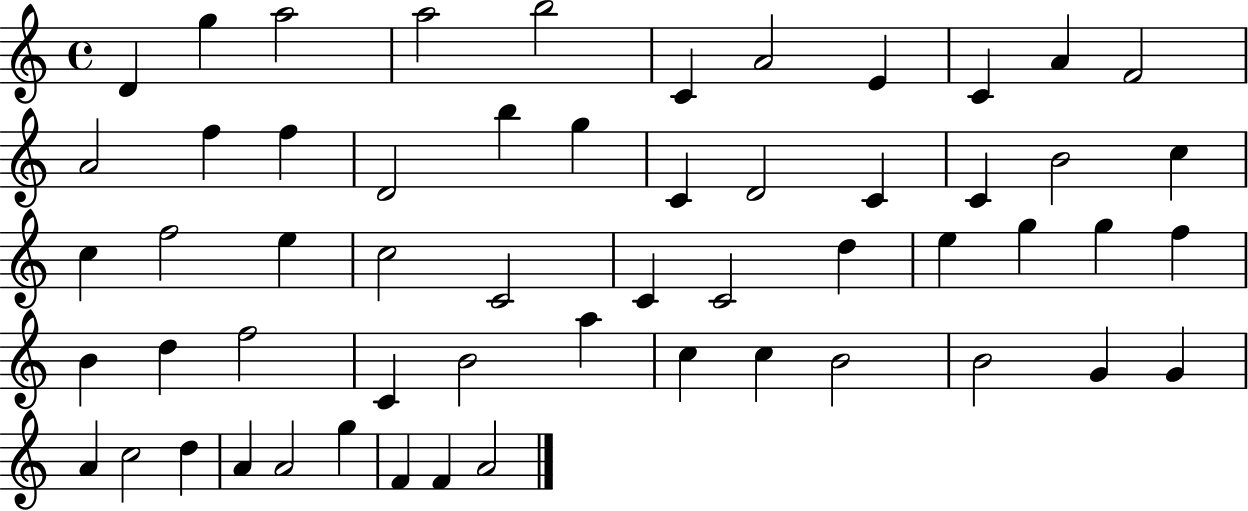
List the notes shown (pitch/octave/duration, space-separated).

D4/q G5/q A5/h A5/h B5/h C4/q A4/h E4/q C4/q A4/q F4/h A4/h F5/q F5/q D4/h B5/q G5/q C4/q D4/h C4/q C4/q B4/h C5/q C5/q F5/h E5/q C5/h C4/h C4/q C4/h D5/q E5/q G5/q G5/q F5/q B4/q D5/q F5/h C4/q B4/h A5/q C5/q C5/q B4/h B4/h G4/q G4/q A4/q C5/h D5/q A4/q A4/h G5/q F4/q F4/q A4/h